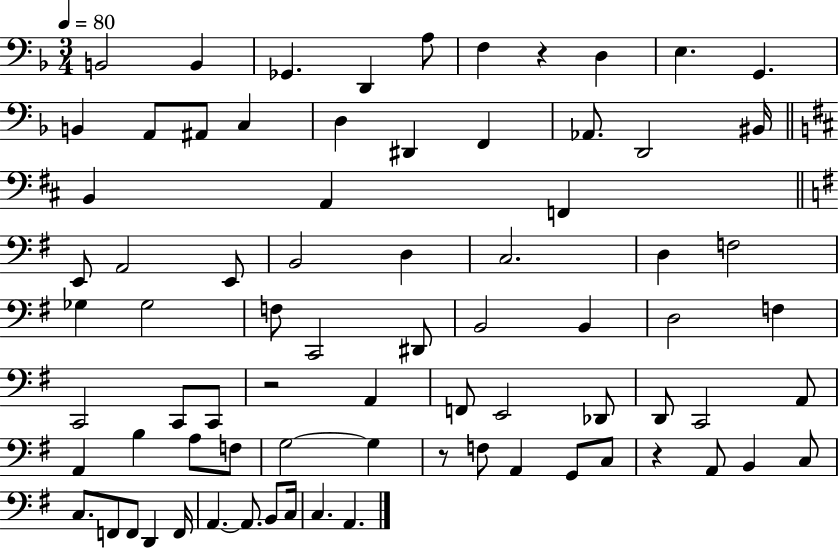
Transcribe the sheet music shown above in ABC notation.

X:1
T:
M:3/4
L:1/8
Q:1/4=80
K:F clef=bass
=B,,4 =B,,2 | _G,,3 D,,2 A, | F,2 z2 D,2 | E,3 G,,3 |
=B,,2 A,, ^A,, C,2 | D,2 ^D,,2 F,,2 | _A,,3/2 D,,4 ^B,,/2 ||
K:D clef=bass
B,,2 A,,2 =F,,2 ||
K:Em clef=bass
E,, A,,4 E,, | B,,4 D,2 | C,6 | D,2 =F,4 |
_G,2 _G,4 | =F, C,,4 ^D,, | B,,4 B,,2 | D,4 =F,2 |
C,,4 C,, C,, | z4 A,,2 | =F,, E,,4 _D,, | D,, C,,4 A,, |
A,,2 B,2 A, =F, | G,4- G,2 | z =F, A,,2 G,, C, | z2 A,, B,,2 C, |
C,3/2 =F,, =F,, D,,2 =F,,/2 | A,,3- A,,3/2 B,, C,/2 | C,3 A,,3 |]